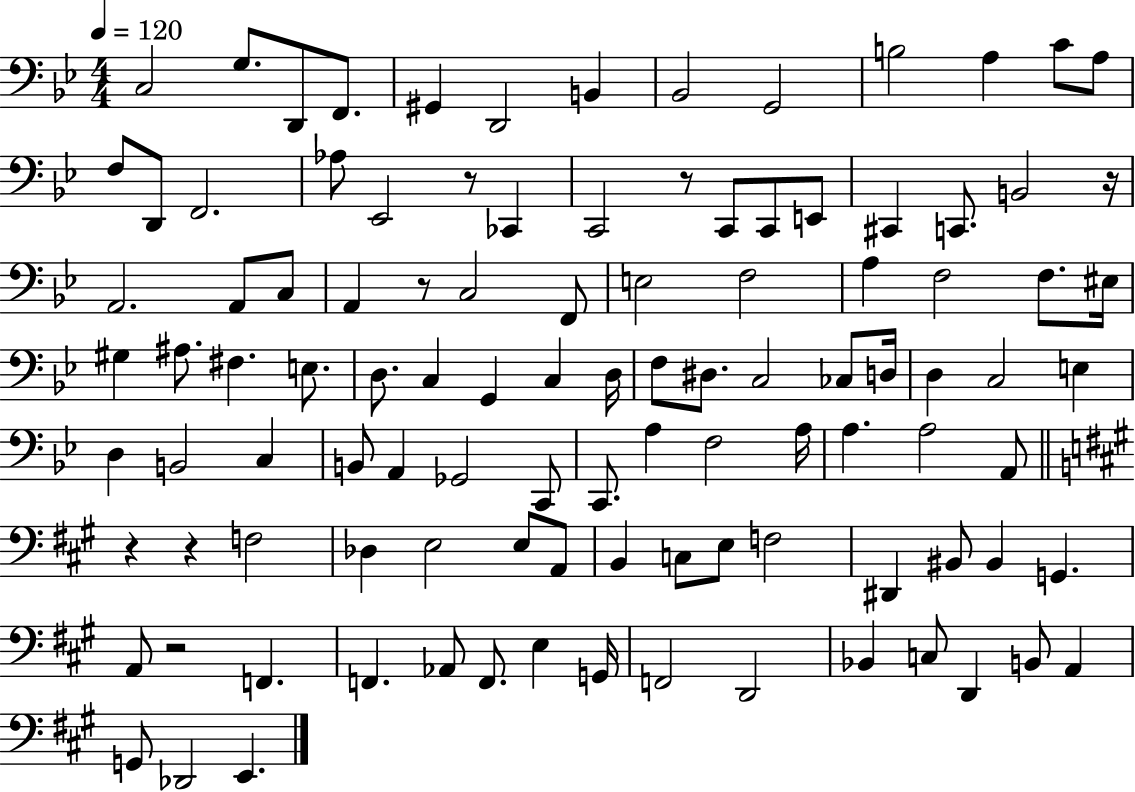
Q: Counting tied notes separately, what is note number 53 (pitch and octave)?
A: D3